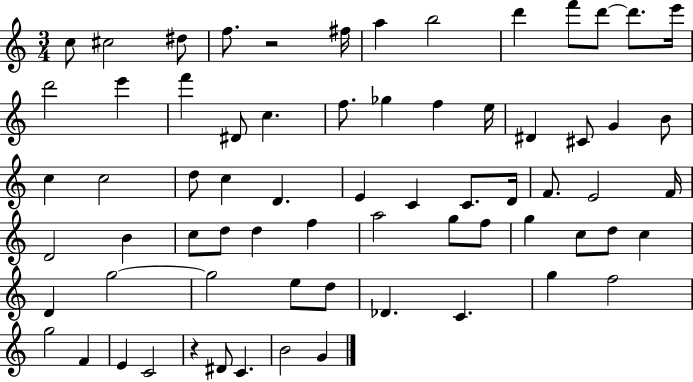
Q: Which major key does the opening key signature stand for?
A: C major